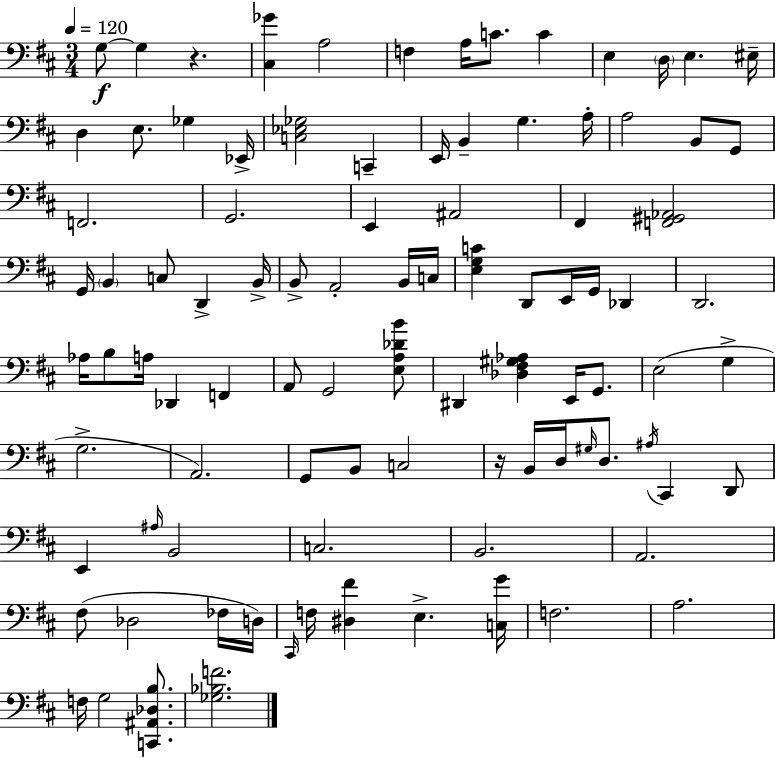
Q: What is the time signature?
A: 3/4